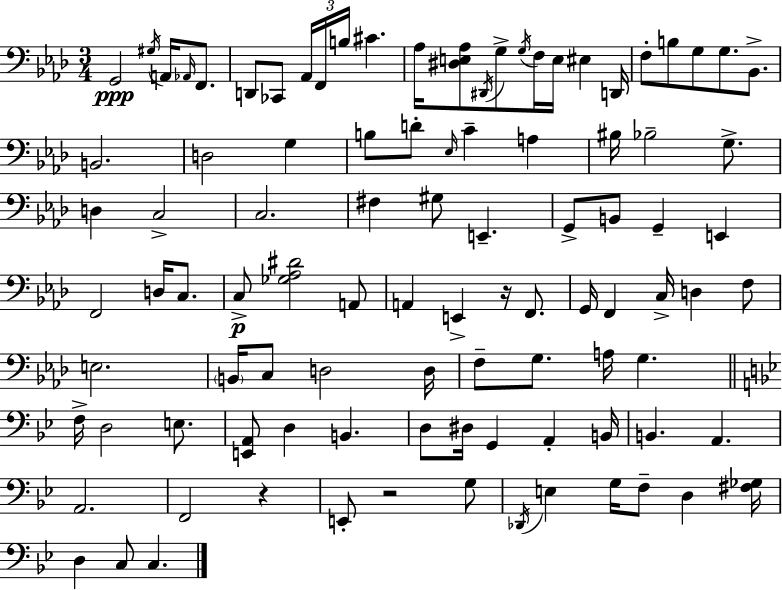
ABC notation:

X:1
T:
M:3/4
L:1/8
K:Ab clef=bass
!ppp!G,,4 {/^G,/2} =A,,/2 {_A,,/2} F,,3/2 | =D,, _C,, (3A,,/2 F,,/2 =B,/2 ^C3 | A,/2 [^D,=E,A,] {/^D,,/2} !accent!G, {/G,/2} F,/2 =E,/2 ^E,2 =D,,/2 | .F, =B, G, G,3/2 !accent!_B,,3/2 |
=B,,6 | =D,4 G,2 | =B, .=D {E,/2} !tenuto!C2 =A,2 | ^B,/2 !tenuto!_B,4 !accent!G,3/2 |
=D,2 !accent!C,4 | C,6 | ^F,2 ^G, !tenuto!=E,,3 | !accent!G,, =B,, !tenuto!G,,2 =E,,2 |
F,,4 =D,/2 C,3/2 | !p!!accent!C, [_G,A,^D]4 =A,, | =A,,2 !accent!=E,,2 z/2 F,,3/2 | G,,/2 F,,2 !accent!C,/2 =D,2 F, |
=E,6 | =B,,/2 C, =D,4 =D,/2 | !tenuto!F, G,3/2 =A,/2 G,3 ||
K:Bb clef=bass
!accent!F,/2 D,4 =E,3/2 | [=E,,A,,] D,2 =B,,3 | D, ^D,/2 G,,2 .A,,2 =B,,/2 | =B,,3 A,,3 |
A,,6 | F,,4 z2 | .=E,, z4 G, | {/_D,,/2} =E,2 G,/2 !tenuto!F, =D,2 [^F,_G,]/2 |
D,2 C, C,3 |]